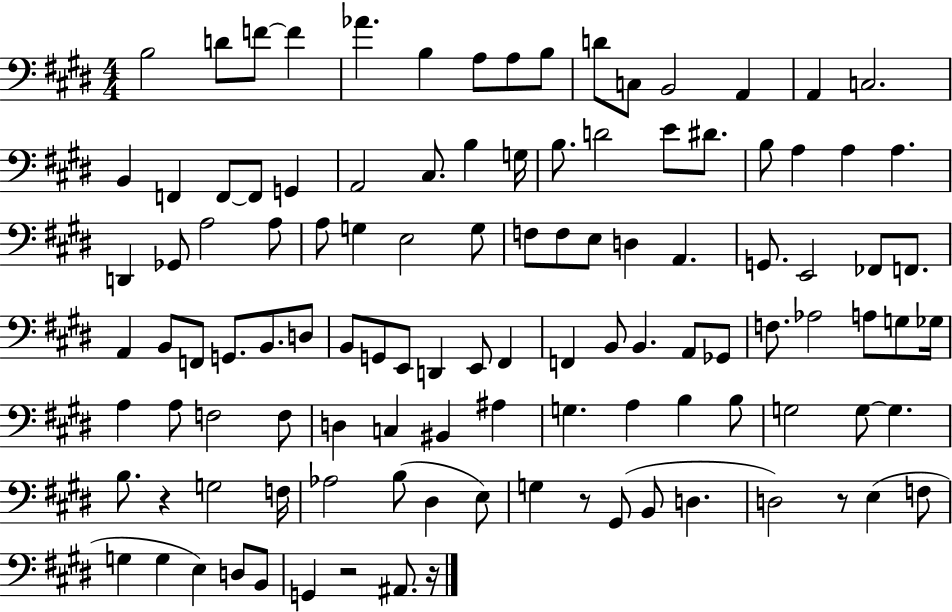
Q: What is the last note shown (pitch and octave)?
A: A#2